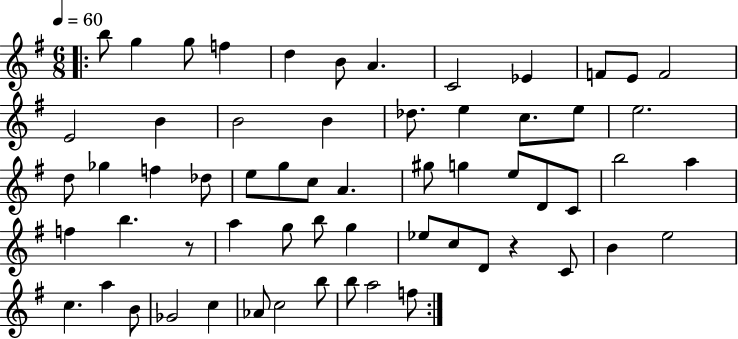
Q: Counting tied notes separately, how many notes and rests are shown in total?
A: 61